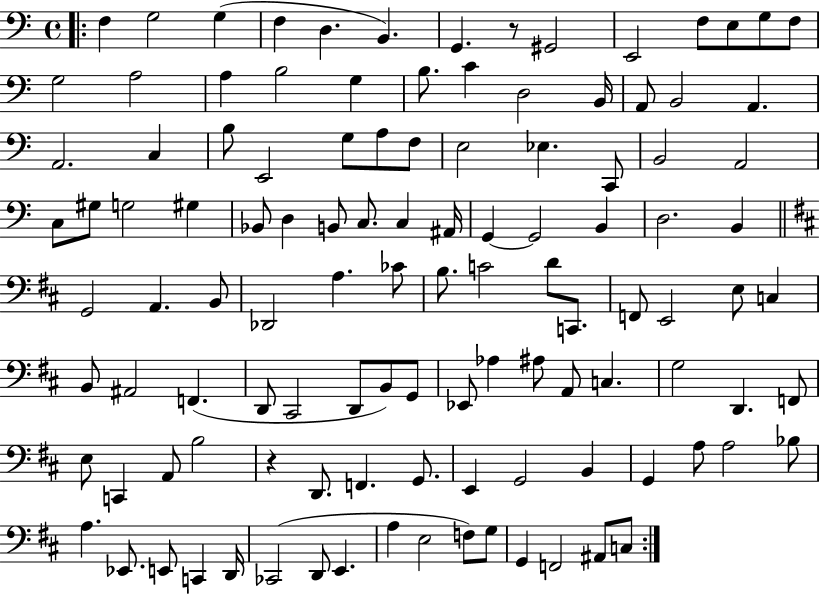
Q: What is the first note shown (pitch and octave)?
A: F3